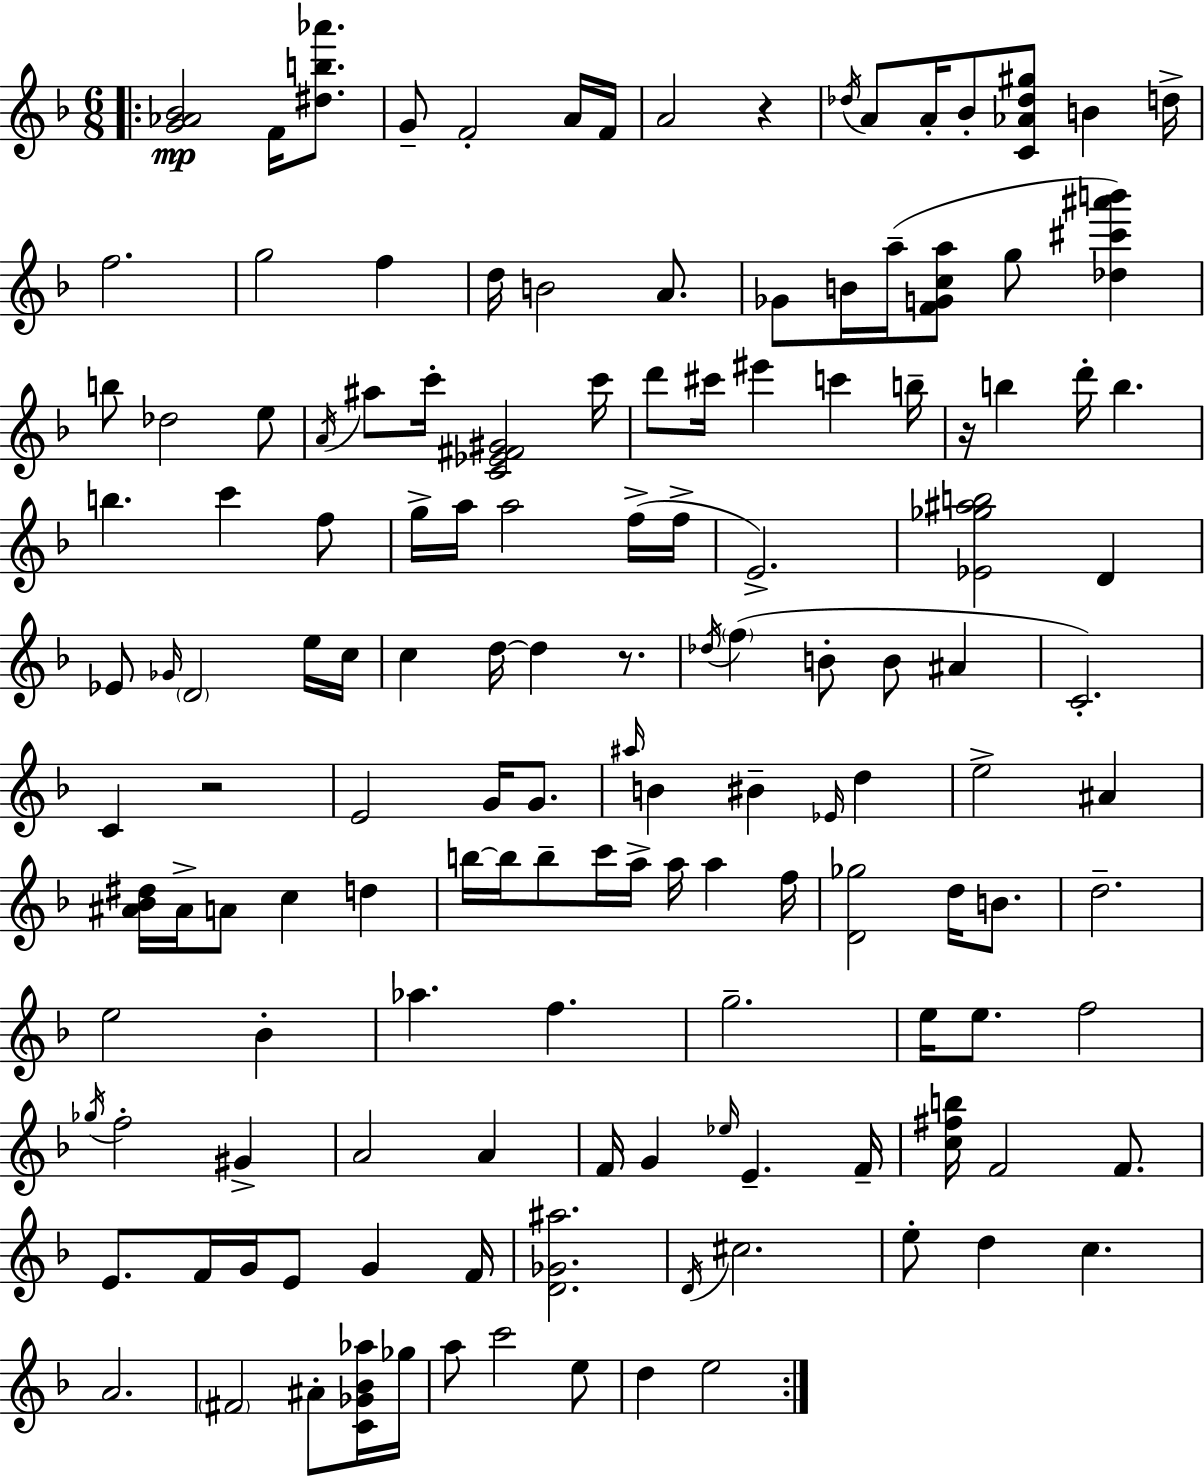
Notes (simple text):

[G4,Ab4,Bb4]/h F4/s [D#5,B5,Ab6]/e. G4/e F4/h A4/s F4/s A4/h R/q {Db5/s} A4/e A4/s Bb4/e [C4,Ab4,Db5,G#5]/e B4/q D5/s F5/h. G5/h F5/q D5/s B4/h A4/e. Gb4/e B4/s A5/s [F4,G4,C5,A5]/e G5/e [Db5,C#6,A#6,B6]/q B5/e Db5/h E5/e {A4/s} A#5/e C6/s [C4,Eb4,F#4,G#4]/h C6/s D6/e C#6/s E#6/q C6/q B5/s R/s B5/q D6/s B5/q. B5/q. C6/q F5/e G5/s A5/s A5/h F5/s F5/s E4/h. [Eb4,Gb5,A#5,B5]/h D4/q Eb4/e {Gb4/s} D4/h E5/s C5/s C5/q D5/s D5/q R/e. {Db5/s} F5/q B4/e B4/e A#4/q C4/h. C4/q R/h E4/h G4/s G4/e. {A#5/s} B4/q B#4/q {Eb4/s} D5/q E5/h A#4/q [A#4,Bb4,D#5]/s A#4/s A4/e C5/q D5/q B5/s B5/s B5/e C6/s A5/s A5/s A5/q F5/s [D4,Gb5]/h D5/s B4/e. D5/h. E5/h Bb4/q Ab5/q. F5/q. G5/h. E5/s E5/e. F5/h {Gb5/s} F5/h G#4/q A4/h A4/q F4/s G4/q {Eb5/s} E4/q. F4/s [C5,F#5,B5]/s F4/h F4/e. E4/e. F4/s G4/s E4/e G4/q F4/s [D4,Gb4,A#5]/h. {D4/s} C#5/h. E5/e D5/q C5/q. A4/h. F#4/h A#4/e [C4,Gb4,Bb4,Ab5]/s Gb5/s A5/e C6/h E5/e D5/q E5/h